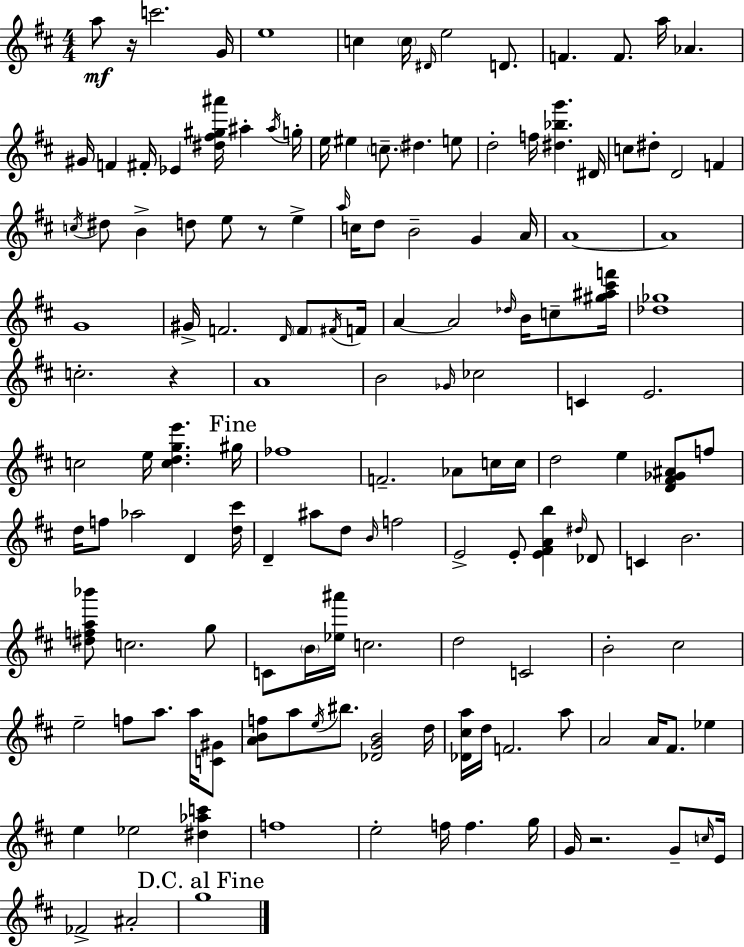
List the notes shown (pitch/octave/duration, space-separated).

A5/e R/s C6/h. G4/s E5/w C5/q C5/s {D#4/s} E5/h D4/e. F4/q. F4/e. A5/s Ab4/q. G#4/s F4/q F#4/s Eb4/q [D#5,F#5,G#5,A#6]/s A#5/q {A#5/s} G5/s E5/s E#5/q C5/e. D#5/q. E5/e D5/h F5/s [D#5,Bb5,G6]/q. D#4/s C5/e D#5/e D4/h F4/q {C5/s} D#5/e B4/q D5/e E5/e R/e E5/q {A5/s} C5/s D5/e B4/h G4/q A4/s A4/w A4/w G4/w G#4/s F4/h. {D4/s} F4/e {F#4/s} F4/s A4/q A4/h {Db5/s} B4/s C5/e [G#5,A#5,C#6,F6]/s [Db5,Gb5]/w C5/h. R/q A4/w B4/h {Gb4/s} Cb5/h C4/q E4/h. C5/h E5/s [C5,D5,G5,E6]/q. G#5/s Fb5/w F4/h. Ab4/e C5/s C5/s D5/h E5/q [D4,F#4,Gb4,A#4]/e F5/e D5/s F5/e Ab5/h D4/q [D5,C#6]/s D4/q A#5/e D5/e {B4/s} F5/h E4/h E4/e [E4,F#4,A4,B5]/q {D#5/s} Db4/e C4/q B4/h. [D#5,F5,A5,Bb6]/e C5/h. G5/e C4/e B4/s [Eb5,A#6]/s C5/h. D5/h C4/h B4/h C#5/h E5/h F5/e A5/e. A5/s [C4,G#4]/e [A4,B4,F5]/e A5/e {E5/s} B#5/e. [Db4,G4,B4]/h D5/s [Db4,C#5,A5]/s D5/s F4/h. A5/e A4/h A4/s F#4/e. Eb5/q E5/q Eb5/h [D#5,Ab5,C6]/q F5/w E5/h F5/s F5/q. G5/s G4/s R/h. G4/e {C5/s} E4/s Fb4/h A#4/h G5/w